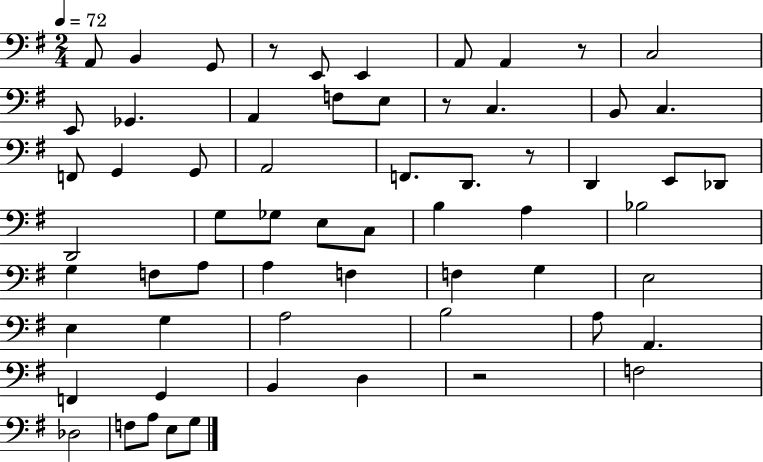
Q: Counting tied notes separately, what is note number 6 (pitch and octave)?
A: A2